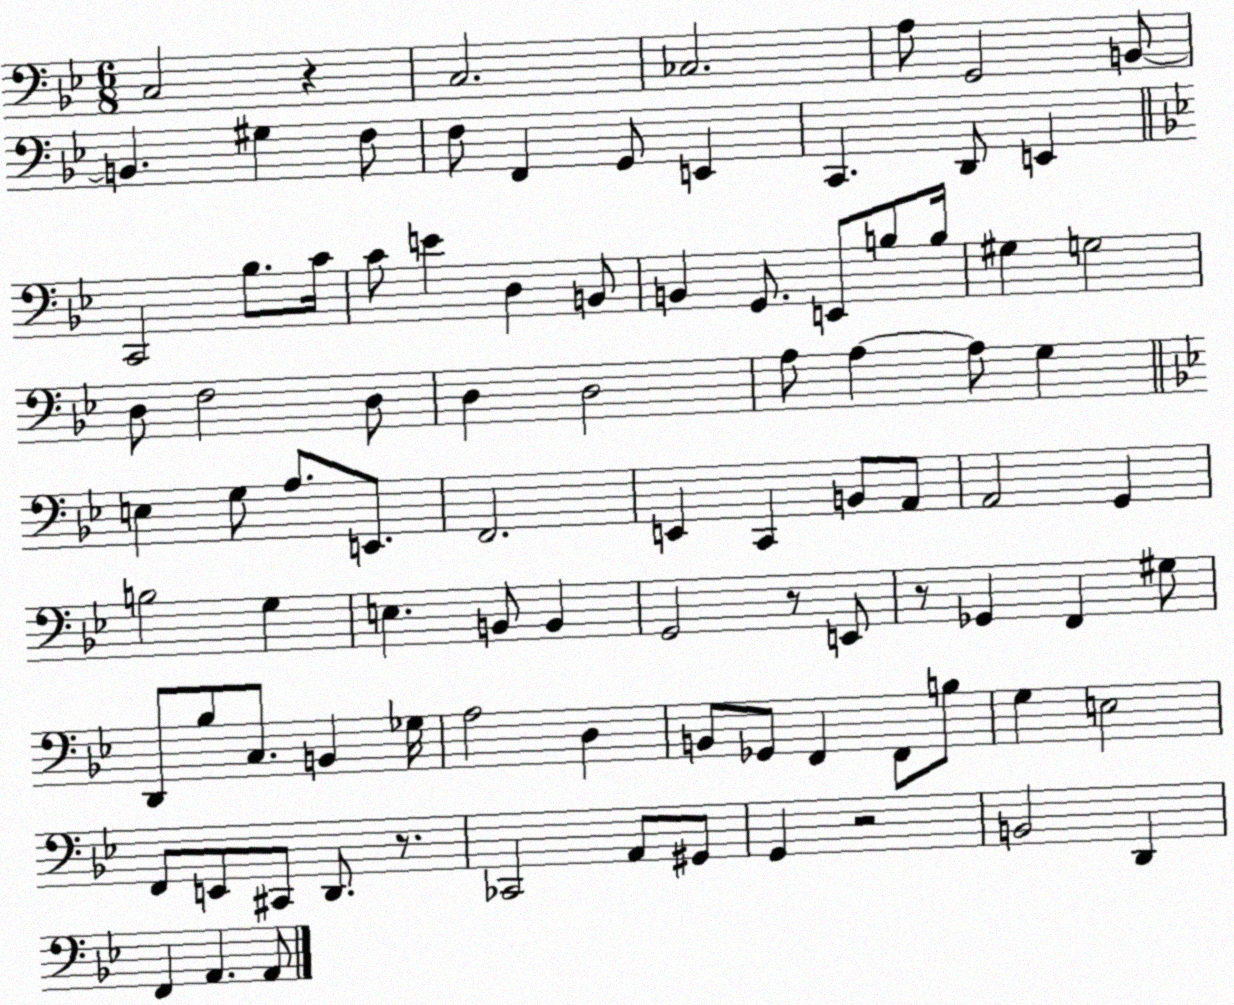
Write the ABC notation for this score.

X:1
T:
M:6/8
L:1/8
K:Bb clef=bass
C,4 z2 | C,6 | _C,6 | A, G,,4 =B,,- |
=B,,3 ^G,2 F, | F, F,,2 G,, =E,,2 | C,,3 D,, =E,,2 ||
K:Bb clef=bass
C,,4 B,3/2 C/2 | C =E2 D,2 =B,, | =B,,2 G,,3/2 =E,, =B, =B,/2 | ^G,2 =G,4 |
D, F,4 D, | D,2 D,4 | A, A,2- A, G,2 ||
K:Gm clef=bass
=E,2 G, A,3/2 =E,,3/2 | F,,6 | =E,,2 C,,2 =B,, A,, | A,,4 G,,2 |
=B,4 G,2 | =E,3 =B,, =B,,2 | G,,4 z =E,, | z _G,,2 F,,2 ^G, |
D,, B, C,3/2 =B,,2 _G,/2 | A,4 D,2 | =B,, _G,, F,,2 F,, =B, | G,2 =E,4 |
F,, =E,, ^C,, D,,3/2 z3/2 | _C,,4 A,, ^G,, | G,,2 z4 | =B,,4 D,,2 |
F,,2 A,,3 A,, |]